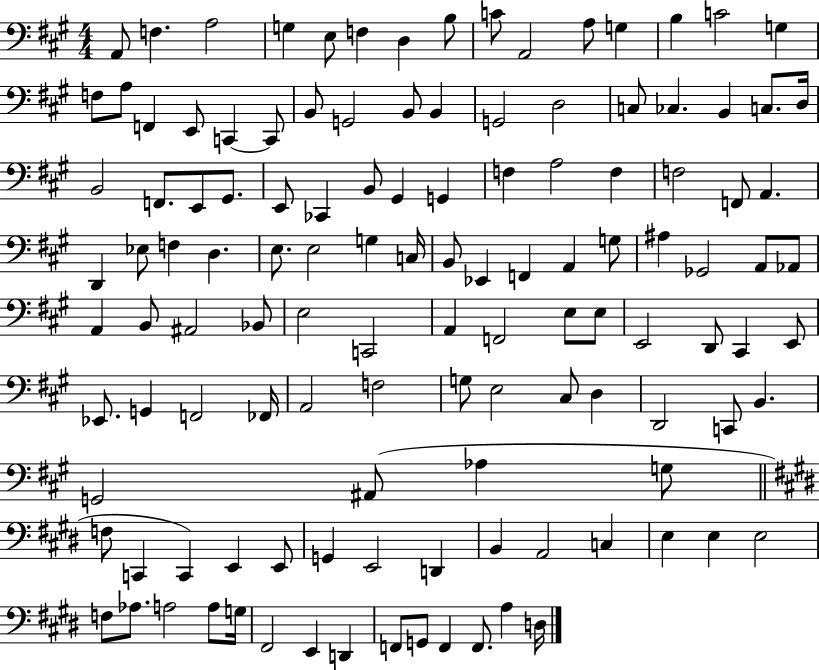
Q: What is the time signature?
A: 4/4